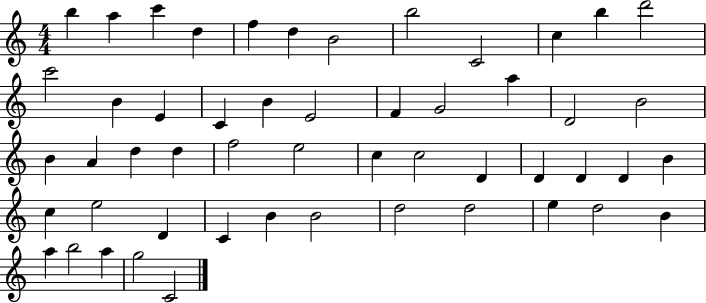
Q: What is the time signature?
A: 4/4